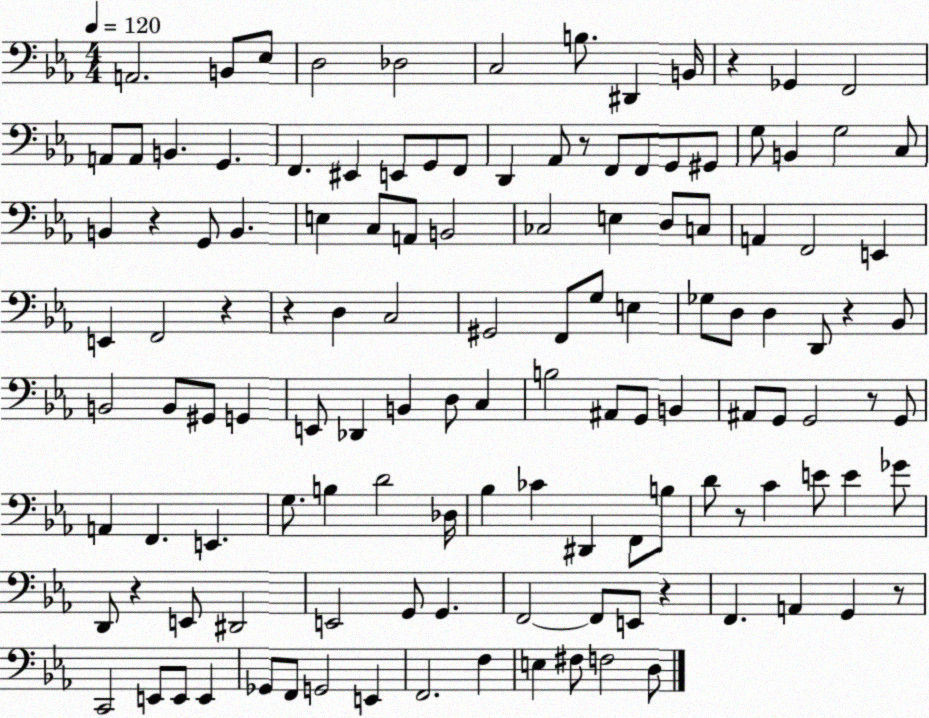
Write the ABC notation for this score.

X:1
T:
M:4/4
L:1/8
Q:1/4=120
K:Eb clef=bass
=A,,6 =B,, E, | D,4 _D,4 | C,4 =B,3/2 ^D,,2 =B,,/2 | z2 _G,,2 F,,4 |
=A,, =A,, =B,,3 G,,3 | F,,3 ^E,,2 =E,, G,, F,, | D,,2 A,, z F,, F,, G,, ^G,, | G, =B,,2 G,4 C, |
=B,,2 z2 G,, =B,,3 | =E,2 C, =A,, =B,,4 | _C,4 =E,2 D, =C, | =A,,2 F,,4 =E,,2 |
=E,,2 F,,4 z2 | z2 D,2 C,4 | ^G,,4 F,, =G, =E,2 | _G, D, D,2 D,, z2 B,, |
=B,,4 =B,, ^G,, =G,,2 | =E,, _D,,2 =B,,2 =D, C,2 | =B,4 ^A,, G,, =B,,2 | ^A,, G,, G,,4 z G,, |
=A,,2 F,,3 =E,,3 | G,3/2 =B,2 D4 _D,/2 | B,2 _C2 ^D,,2 F,, =B, | D z C2 =E =E2 _G |
D,, z2 =E,, ^D,,4 | =E,,4 G,, G,,3 | F,,4- F,, =E,, z2 | F,,3 =A,,2 G,,2 z |
C,,4 =E,, =E,, =E,,2 | _G,, F,, =G,,4 =E,,2 | F,,6 F,2 | =E,2 ^F, =F,4 D, |]